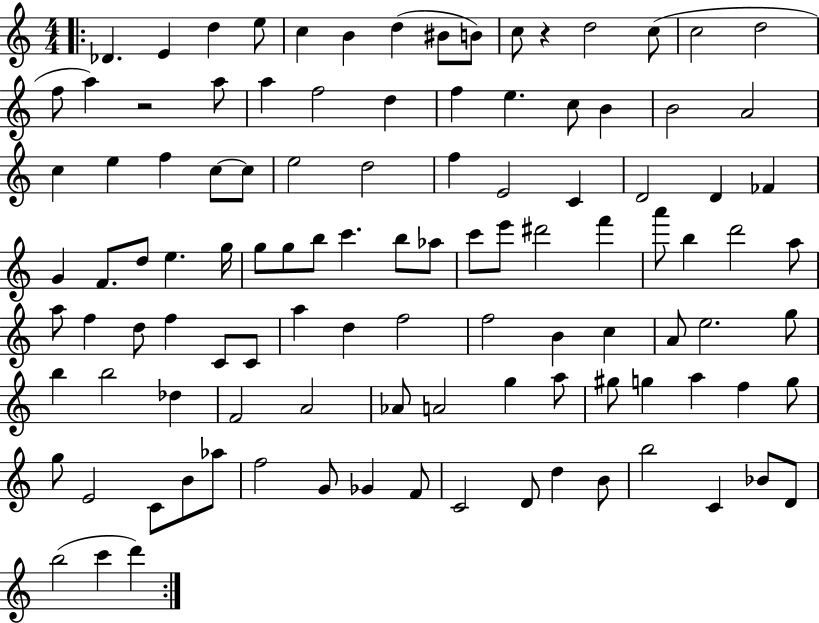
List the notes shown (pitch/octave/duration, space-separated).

Db4/q. E4/q D5/q E5/e C5/q B4/q D5/q B#4/e B4/e C5/e R/q D5/h C5/e C5/h D5/h F5/e A5/q R/h A5/e A5/q F5/h D5/q F5/q E5/q. C5/e B4/q B4/h A4/h C5/q E5/q F5/q C5/e C5/e E5/h D5/h F5/q E4/h C4/q D4/h D4/q Fb4/q G4/q F4/e. D5/e E5/q. G5/s G5/e G5/e B5/e C6/q. B5/e Ab5/e C6/e E6/e D#6/h F6/q A6/e B5/q D6/h A5/e A5/e F5/q D5/e F5/q C4/e C4/e A5/q D5/q F5/h F5/h B4/q C5/q A4/e E5/h. G5/e B5/q B5/h Db5/q F4/h A4/h Ab4/e A4/h G5/q A5/e G#5/e G5/q A5/q F5/q G5/e G5/e E4/h C4/e B4/e Ab5/e F5/h G4/e Gb4/q F4/e C4/h D4/e D5/q B4/e B5/h C4/q Bb4/e D4/e B5/h C6/q D6/q